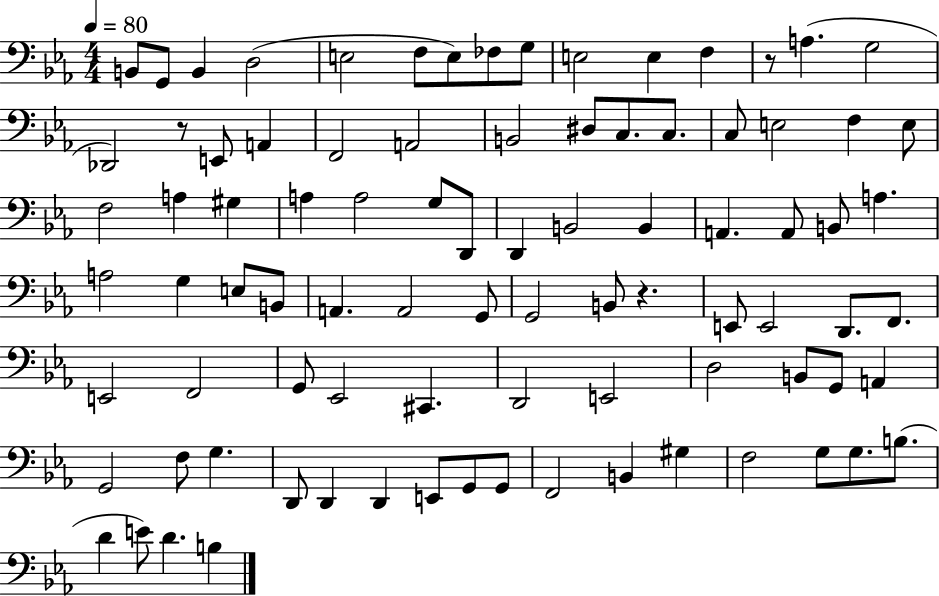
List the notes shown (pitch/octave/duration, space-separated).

B2/e G2/e B2/q D3/h E3/h F3/e E3/e Fb3/e G3/e E3/h E3/q F3/q R/e A3/q. G3/h Db2/h R/e E2/e A2/q F2/h A2/h B2/h D#3/e C3/e. C3/e. C3/e E3/h F3/q E3/e F3/h A3/q G#3/q A3/q A3/h G3/e D2/e D2/q B2/h B2/q A2/q. A2/e B2/e A3/q. A3/h G3/q E3/e B2/e A2/q. A2/h G2/e G2/h B2/e R/q. E2/e E2/h D2/e. F2/e. E2/h F2/h G2/e Eb2/h C#2/q. D2/h E2/h D3/h B2/e G2/e A2/q G2/h F3/e G3/q. D2/e D2/q D2/q E2/e G2/e G2/e F2/h B2/q G#3/q F3/h G3/e G3/e. B3/e. D4/q E4/e D4/q. B3/q